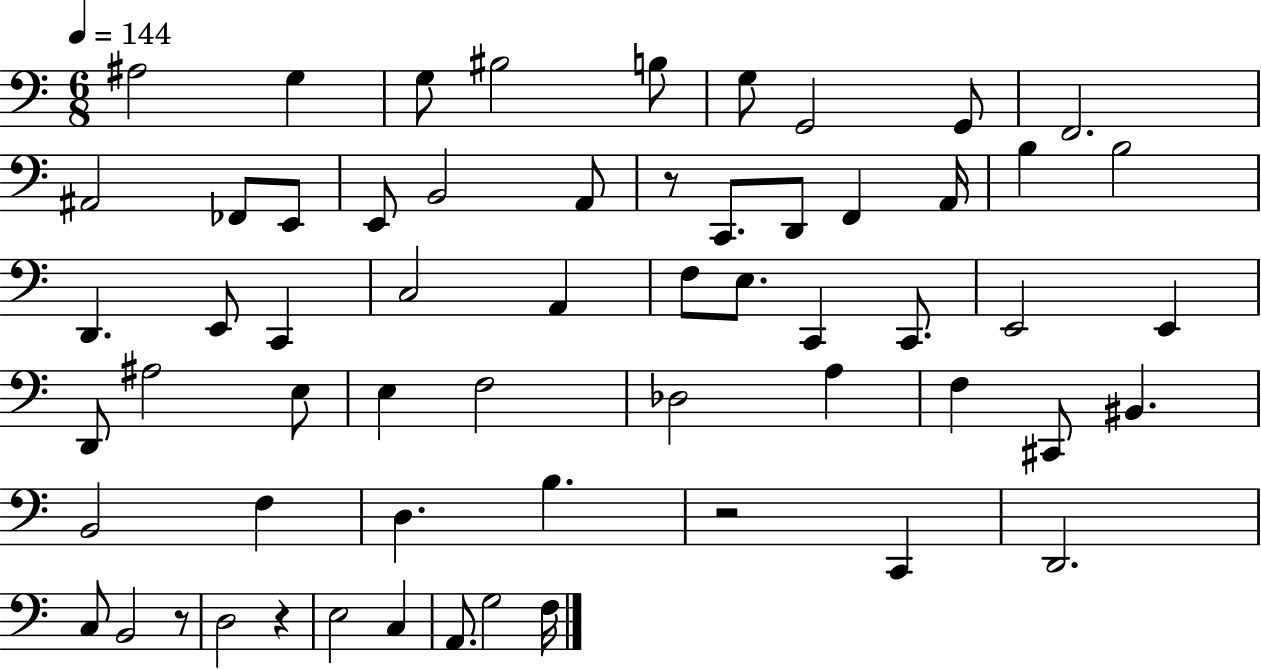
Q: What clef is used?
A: bass